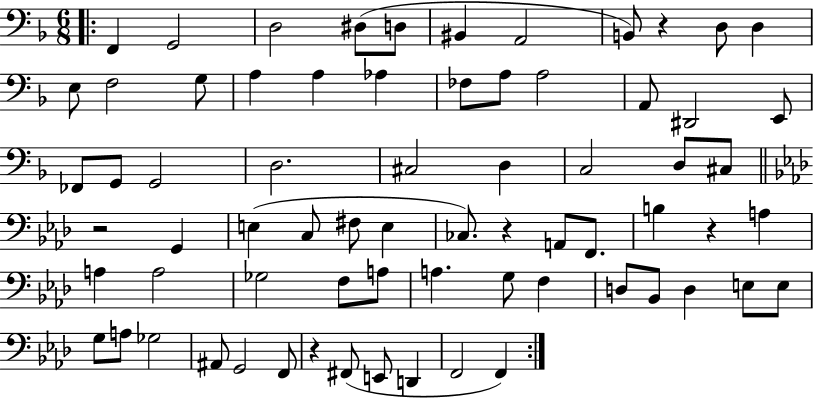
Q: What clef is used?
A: bass